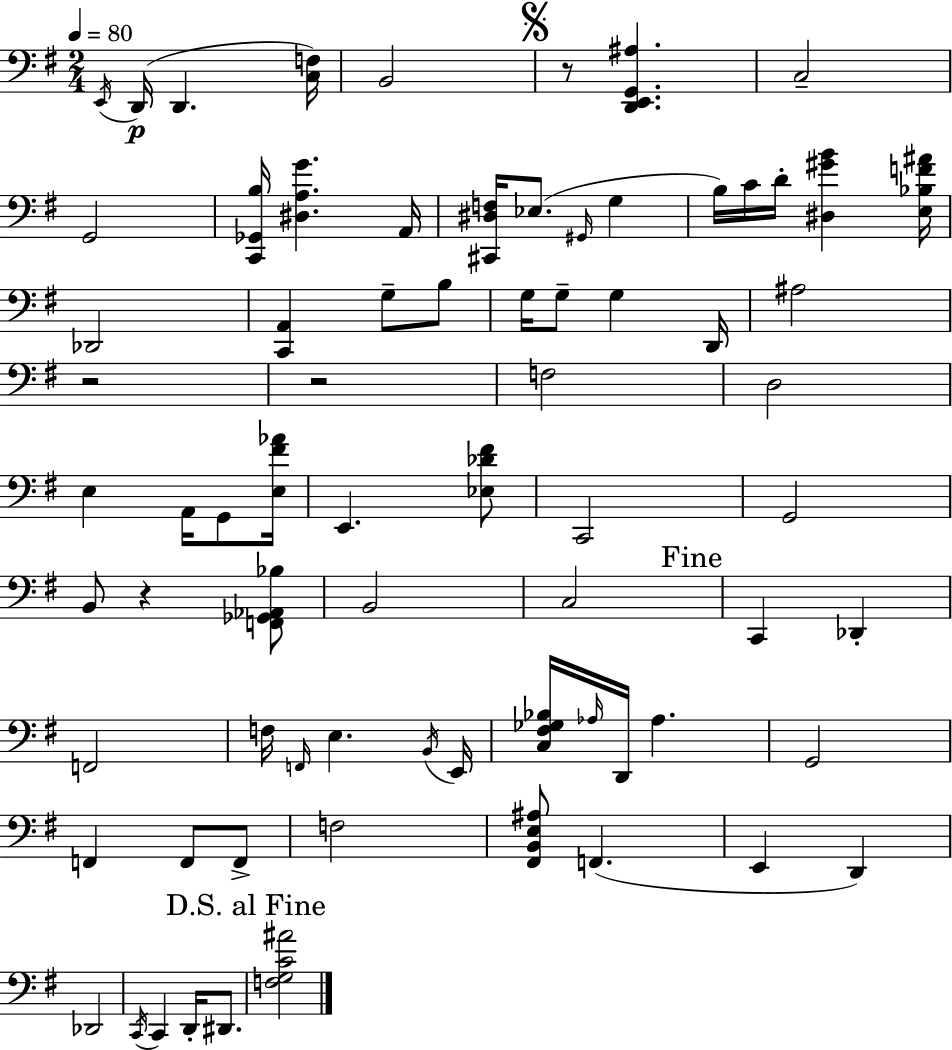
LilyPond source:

{
  \clef bass
  \numericTimeSignature
  \time 2/4
  \key g \major
  \tempo 4 = 80
  \acciaccatura { e,16 }\p d,16( d,4. <c f>16) | b,2 | \mark \markup { \musicglyph "scripts.segno" } r8 <d, e, g, ais>4. | c2-- | \break g,2 | <c, ges, b>16 <dis a g'>4. a,16 | <cis, dis f>16 ees8.( \grace { gis,16 } g4 | b16) c'16 d'16-. <dis gis' b'>4 <e bes f' ais'>16 | \break des,2 | <c, a,>4 g8-- b8 | g16 g8-- g4 d,16 | ais2 | \break r2 | r2 | f2 | d2 | \break e4 a,16 g,8 <e fis' aes'>16 | e,4. <ees des' fis'>8 | c,2 | g,2 | \break b,8 r4 <f, ges, aes, bes>8 | b,2 | c2 | \once \override Score.RehearsalMark.break-visibility = #begin-of-line-invisible \once \override Score.RehearsalMark.self-alignment-X = #RIGHT \mark "Fine" c,4 des,4-. | \break f,2 | f16 \grace { f,16 } e4. \acciaccatura { b,16 } e,16 | <c fis ges bes>16 \grace { aes16 } d,16 aes4. | g,2 | \break f,4 f,8 f,8-> | f2 | <fis, b, e ais>8 f,4.( | e,4 d,4) | \break des,2 | \acciaccatura { c,16 } c,4 d,16-. dis,8. | <f g c' ais'>2 | \once \override Score.RehearsalMark.break-visibility = #begin-of-line-invisible \once \override Score.RehearsalMark.self-alignment-X = #RIGHT \mark "D.S. al Fine" \bar "|."
}